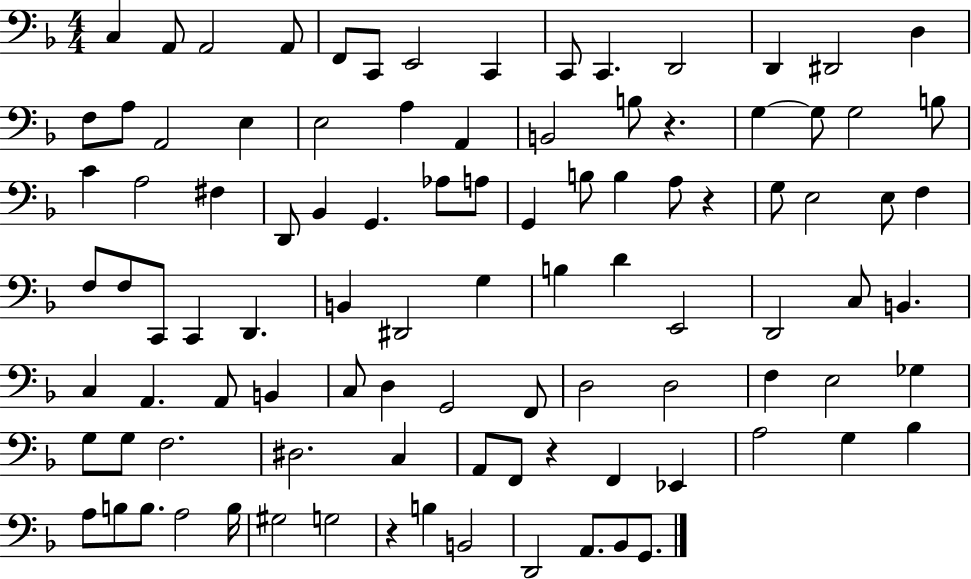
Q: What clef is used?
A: bass